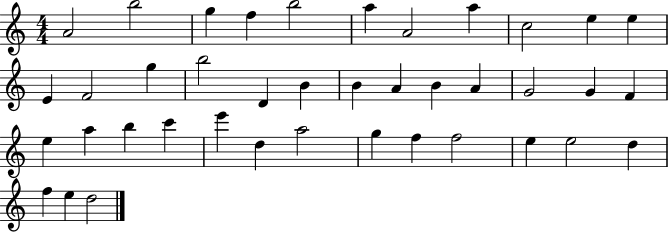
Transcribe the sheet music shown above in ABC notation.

X:1
T:
M:4/4
L:1/8
K:C
A4 b4 | g2 f2 b4 | a2 A4 a2 | c4 e2 e2 |
E2 F4 g2 | b4 D2 B2 | B2 A2 B2 A2 | G4 G2 F2 |
e2 a2 b2 c'2 | e'2 d2 a4 | g2 f2 f4 | e2 e4 d2 |
f2 e2 d4 |]